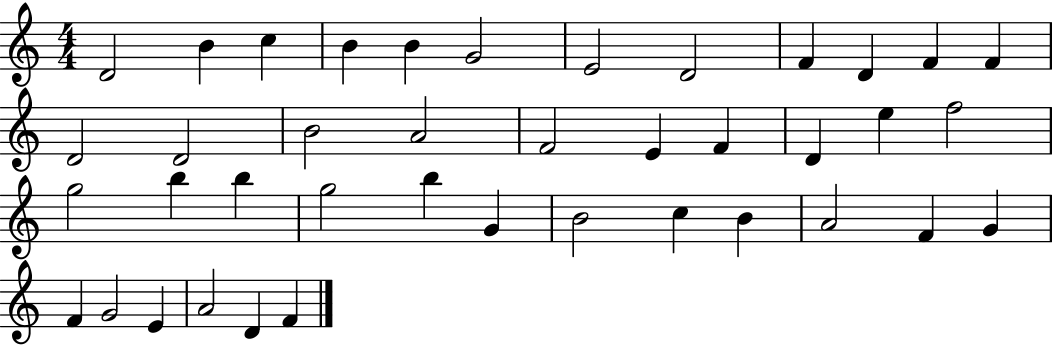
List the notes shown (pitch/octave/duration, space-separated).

D4/h B4/q C5/q B4/q B4/q G4/h E4/h D4/h F4/q D4/q F4/q F4/q D4/h D4/h B4/h A4/h F4/h E4/q F4/q D4/q E5/q F5/h G5/h B5/q B5/q G5/h B5/q G4/q B4/h C5/q B4/q A4/h F4/q G4/q F4/q G4/h E4/q A4/h D4/q F4/q